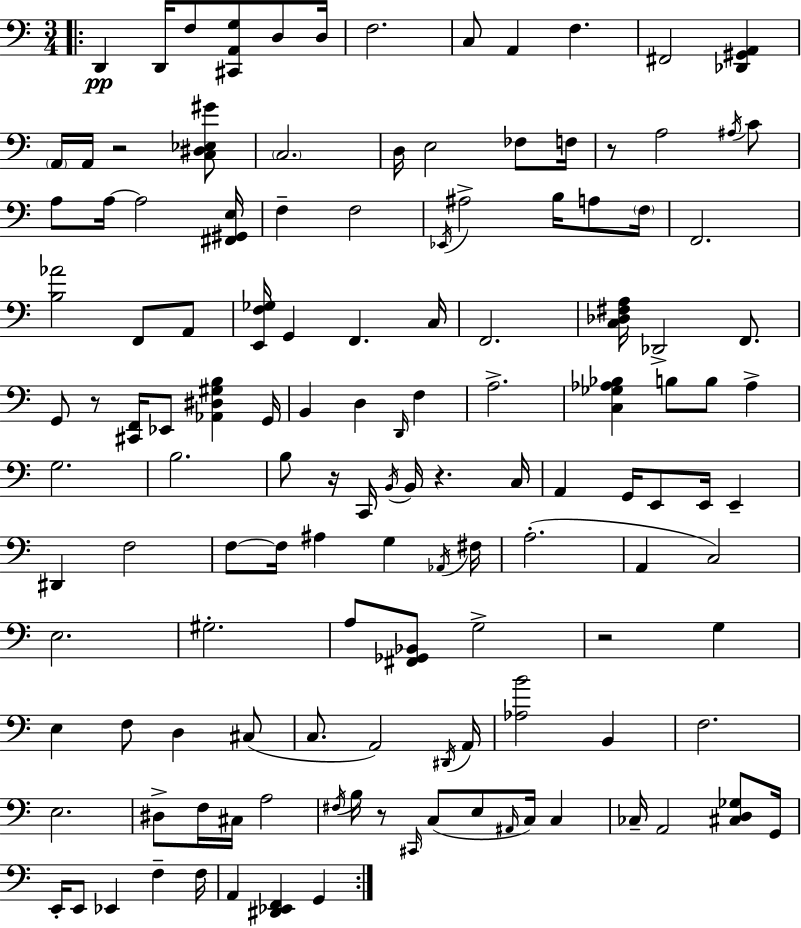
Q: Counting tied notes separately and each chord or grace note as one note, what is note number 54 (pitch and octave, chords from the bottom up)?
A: D2